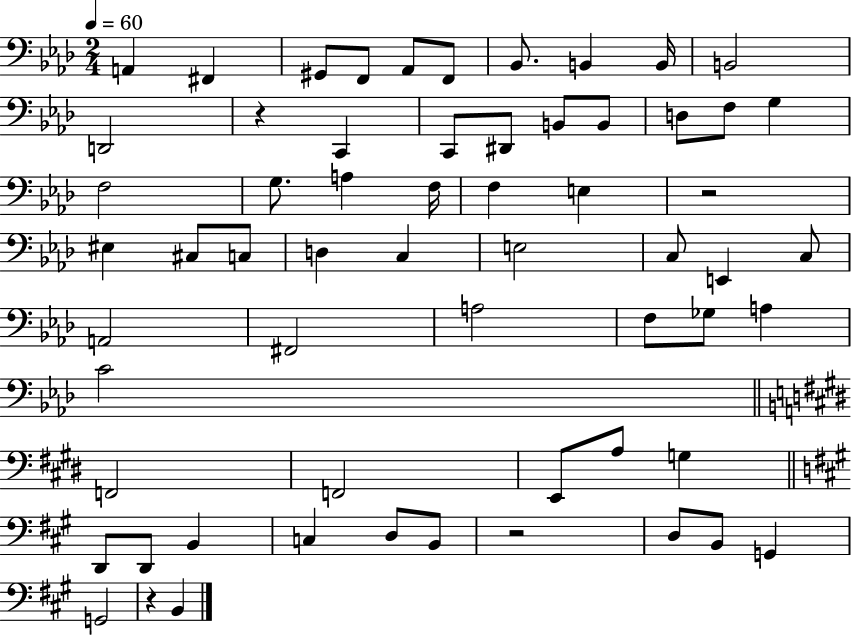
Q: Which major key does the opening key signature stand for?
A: Ab major